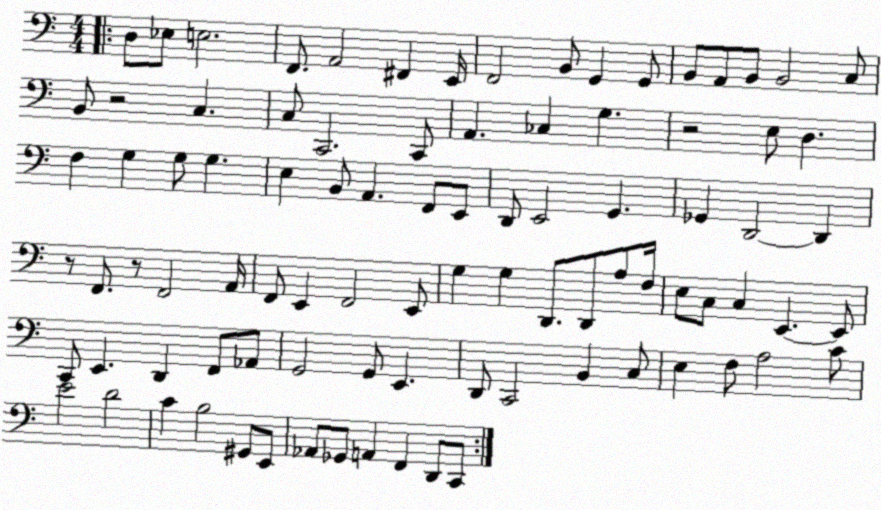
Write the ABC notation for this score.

X:1
T:
M:4/4
L:1/8
K:C clef=bass
|: D, _E, =E,6 | F,,3/2 A,,4 ^F,,2 E,,/2 | F,,4 B,, G,,2 G,, | B,, A,, B,, B,,4 C, |
B,, z4 C,3 | C, C,,6 C,, | A,,3 _C,2 G,3 | z4 E, D,3 |
F,2 G,2 G, G,3 | E,2 B,, A,,3 F,, E,, | D,, E,,4 G,,3 | _G,,2 D,,4- D,,2 |
z F,,3/2 z F,,4 A,,/2 | F,, E,,2 F,,4 E,, | G,2 G,2 D,,3/2 D,, A, F,/2 | E, C, C,2 E,,3- E,, |
C,, E,,3 D,,2 F,, _A,, | G,,4 G,, E,,3 | D,, C,,4 B,,2 C, | E,2 F, A,4 C |
E4 D4 | C2 B,4 ^G,, E,, | _A,, _G,, =A,,2 F,,2 D,, C,, :|